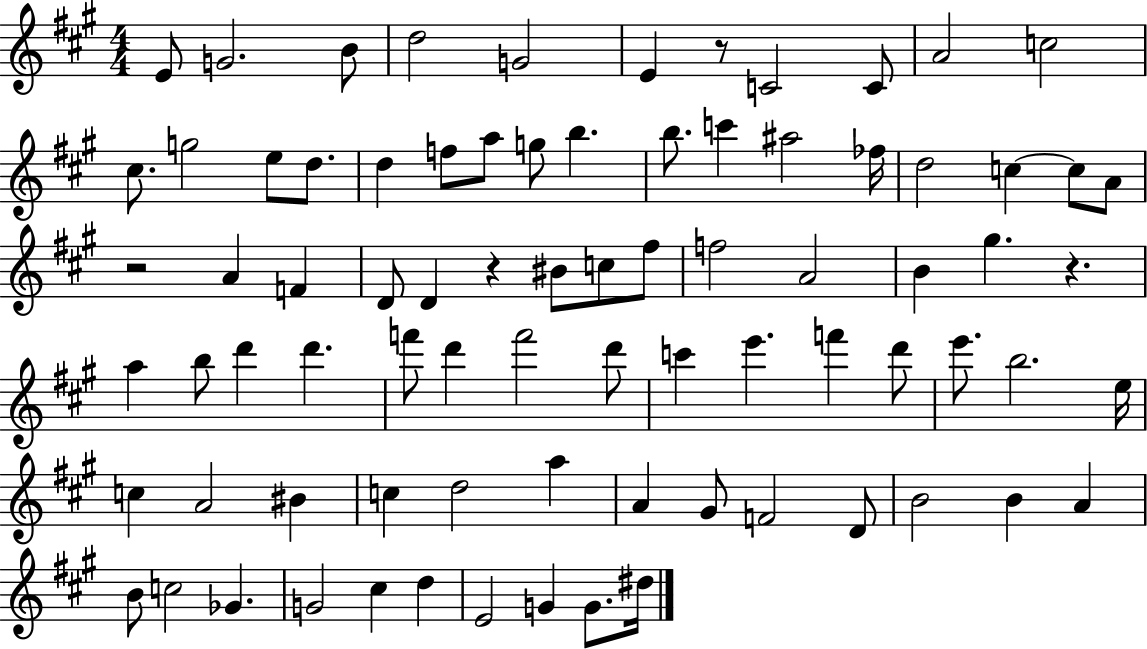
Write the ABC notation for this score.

X:1
T:
M:4/4
L:1/8
K:A
E =G6 B | d4 =G4 | E2 z =C4 =C | A4 =c4 |
c3/2 =g4 e d3/2 | d2 =f a =g b3 | b3/2 =c'2 ^a4 _f/2 | d4 =c2- =c A |
z4 A2 =F2 | D D2 z2 ^B =c f | =f4 A4 | B2 g3 z3 |
a2 b d'2 d'3 | =f' d'2 =f'4 d' | =c'2 e'3 =f'2 d' | e'3/2 b6 e/2 |
=c2 A4 ^B2 | =c2 d4 a2 | A2 G =F4 D | B4 B2 A2 |
B =c4 _G3 | =G4 c2 d2 | E4 =G2 =G3/2 ^d/2 |]